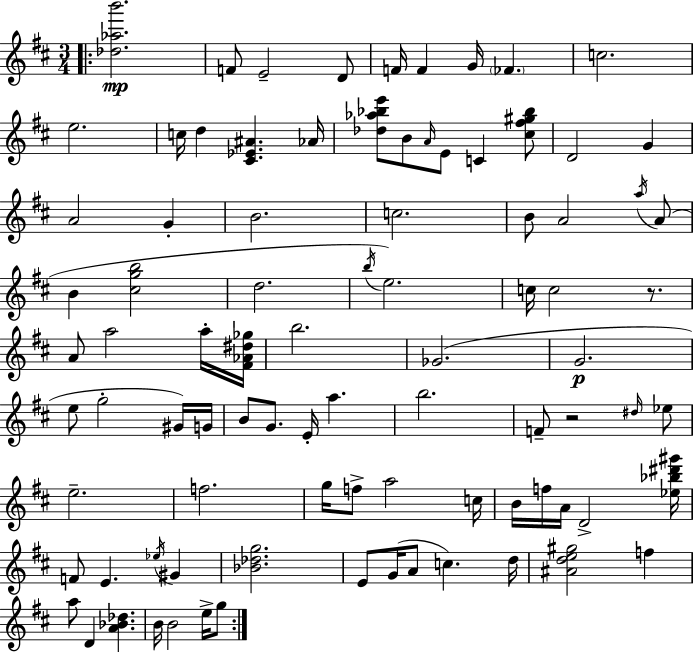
[Db5,Ab5,B6]/h. F4/e E4/h D4/e F4/s F4/q G4/s Fb4/q. C5/h. E5/h. C5/s D5/q [C#4,Eb4,A#4]/q. Ab4/s [Db5,Ab5,Bb5,E6]/e B4/e {A4/s} E4/e C4/q [C#5,F#5,G#5,Bb5]/e D4/h G4/q A4/h G4/q B4/h. C5/h. B4/e A4/h {A5/s} A4/e B4/q [C#5,G5,B5]/h D5/h. {B5/s} E5/h. C5/s C5/h R/e. A4/e A5/h A5/s [F#4,Ab4,D#5,Gb5]/s B5/h. Gb4/h. G4/h. E5/e G5/h G#4/s G4/s B4/e G4/e. E4/s A5/q. B5/h. F4/e R/h {D#5/s} Eb5/e E5/h. F5/h. G5/s F5/e A5/h C5/s B4/s F5/s A4/s D4/h [Eb5,Bb5,D#6,G#6]/s F4/e E4/q. {Eb5/s} G#4/q [Bb4,Db5,G5]/h. E4/e G4/s A4/e C5/q. D5/s [A#4,D5,E5,G#5]/h F5/q A5/e D4/q [A4,Bb4,Db5]/q. B4/s B4/h E5/s G5/e